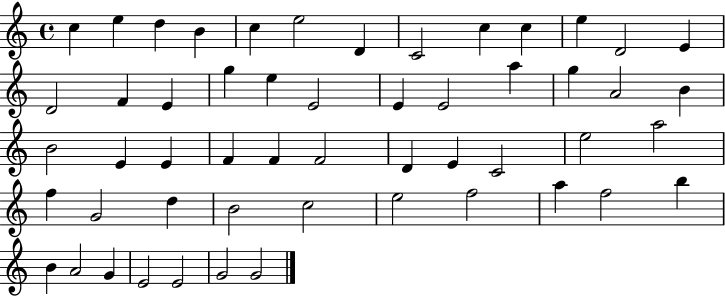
C5/q E5/q D5/q B4/q C5/q E5/h D4/q C4/h C5/q C5/q E5/q D4/h E4/q D4/h F4/q E4/q G5/q E5/q E4/h E4/q E4/h A5/q G5/q A4/h B4/q B4/h E4/q E4/q F4/q F4/q F4/h D4/q E4/q C4/h E5/h A5/h F5/q G4/h D5/q B4/h C5/h E5/h F5/h A5/q F5/h B5/q B4/q A4/h G4/q E4/h E4/h G4/h G4/h